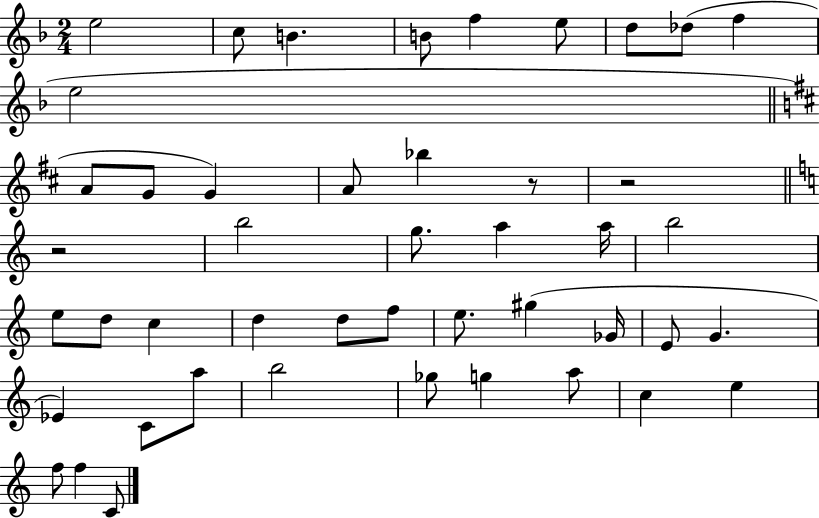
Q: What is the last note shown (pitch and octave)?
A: C4